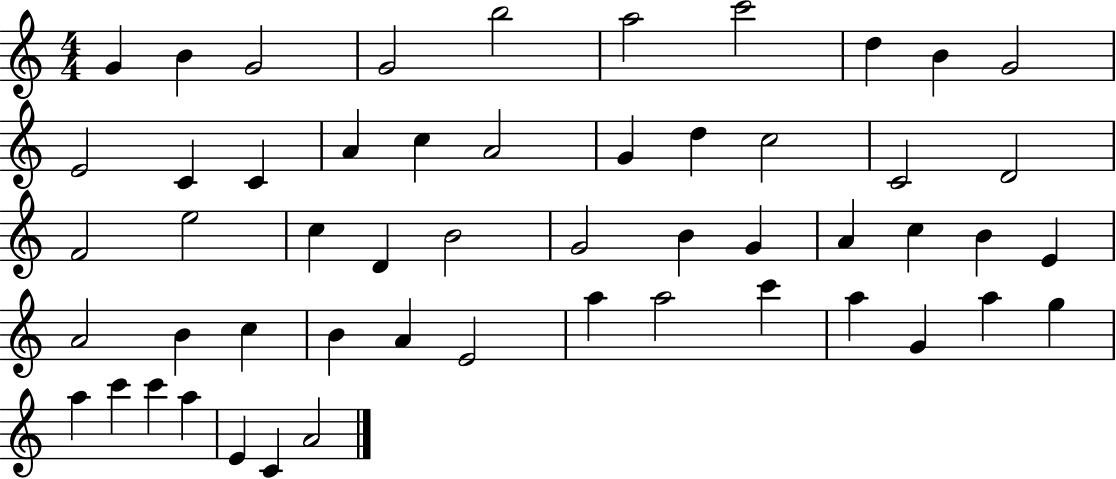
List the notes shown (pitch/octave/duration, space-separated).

G4/q B4/q G4/h G4/h B5/h A5/h C6/h D5/q B4/q G4/h E4/h C4/q C4/q A4/q C5/q A4/h G4/q D5/q C5/h C4/h D4/h F4/h E5/h C5/q D4/q B4/h G4/h B4/q G4/q A4/q C5/q B4/q E4/q A4/h B4/q C5/q B4/q A4/q E4/h A5/q A5/h C6/q A5/q G4/q A5/q G5/q A5/q C6/q C6/q A5/q E4/q C4/q A4/h